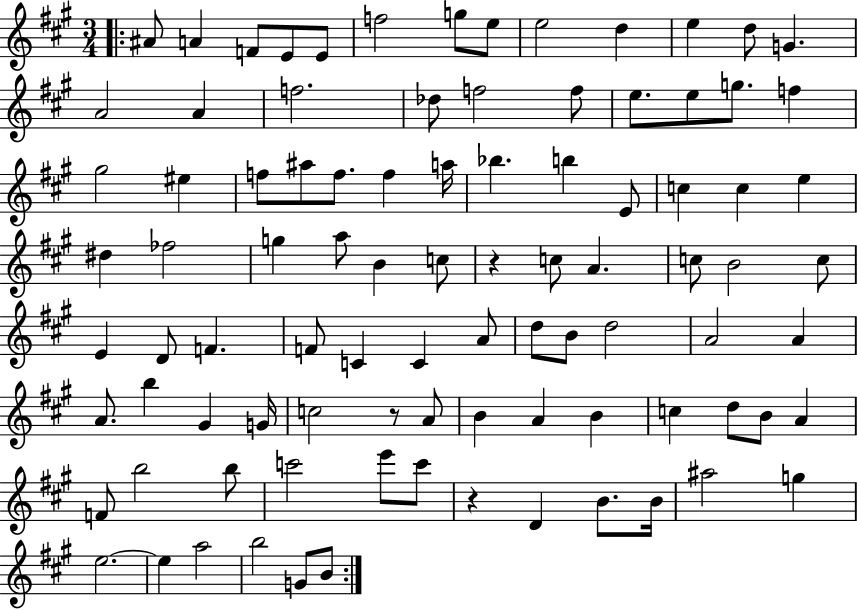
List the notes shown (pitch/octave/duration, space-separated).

A#4/e A4/q F4/e E4/e E4/e F5/h G5/e E5/e E5/h D5/q E5/q D5/e G4/q. A4/h A4/q F5/h. Db5/e F5/h F5/e E5/e. E5/e G5/e. F5/q G#5/h E#5/q F5/e A#5/e F5/e. F5/q A5/s Bb5/q. B5/q E4/e C5/q C5/q E5/q D#5/q Fb5/h G5/q A5/e B4/q C5/e R/q C5/e A4/q. C5/e B4/h C5/e E4/q D4/e F4/q. F4/e C4/q C4/q A4/e D5/e B4/e D5/h A4/h A4/q A4/e. B5/q G#4/q G4/s C5/h R/e A4/e B4/q A4/q B4/q C5/q D5/e B4/e A4/q F4/e B5/h B5/e C6/h E6/e C6/e R/q D4/q B4/e. B4/s A#5/h G5/q E5/h. E5/q A5/h B5/h G4/e B4/e